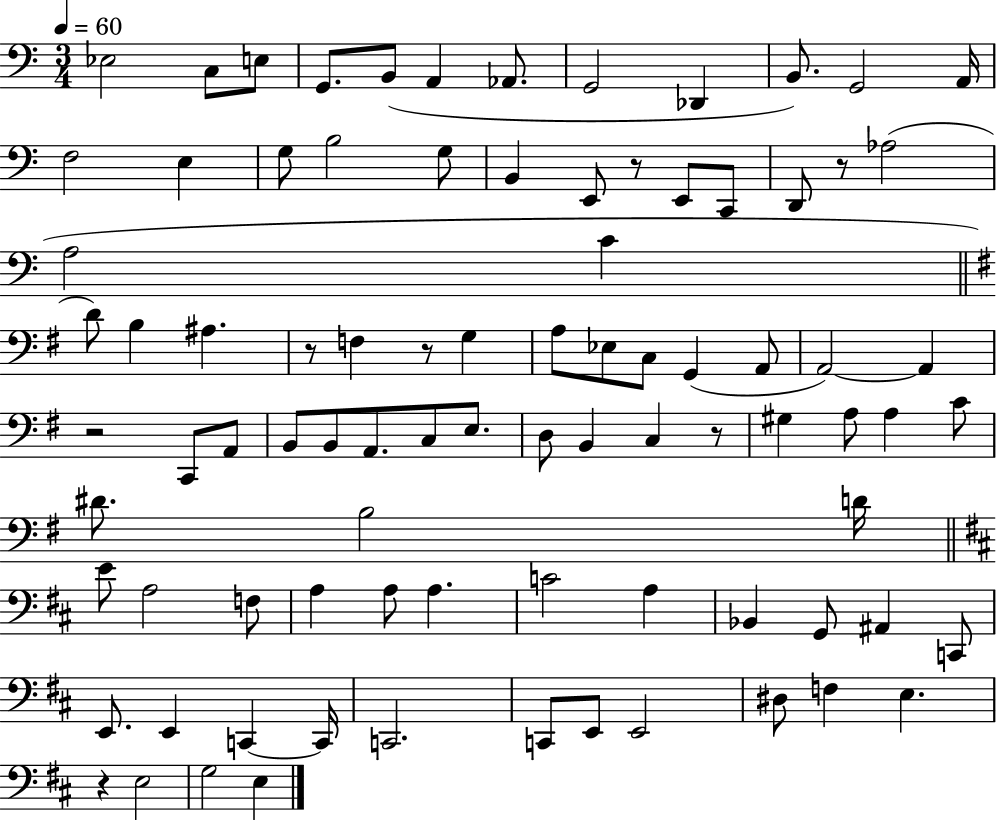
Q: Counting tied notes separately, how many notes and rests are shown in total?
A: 87